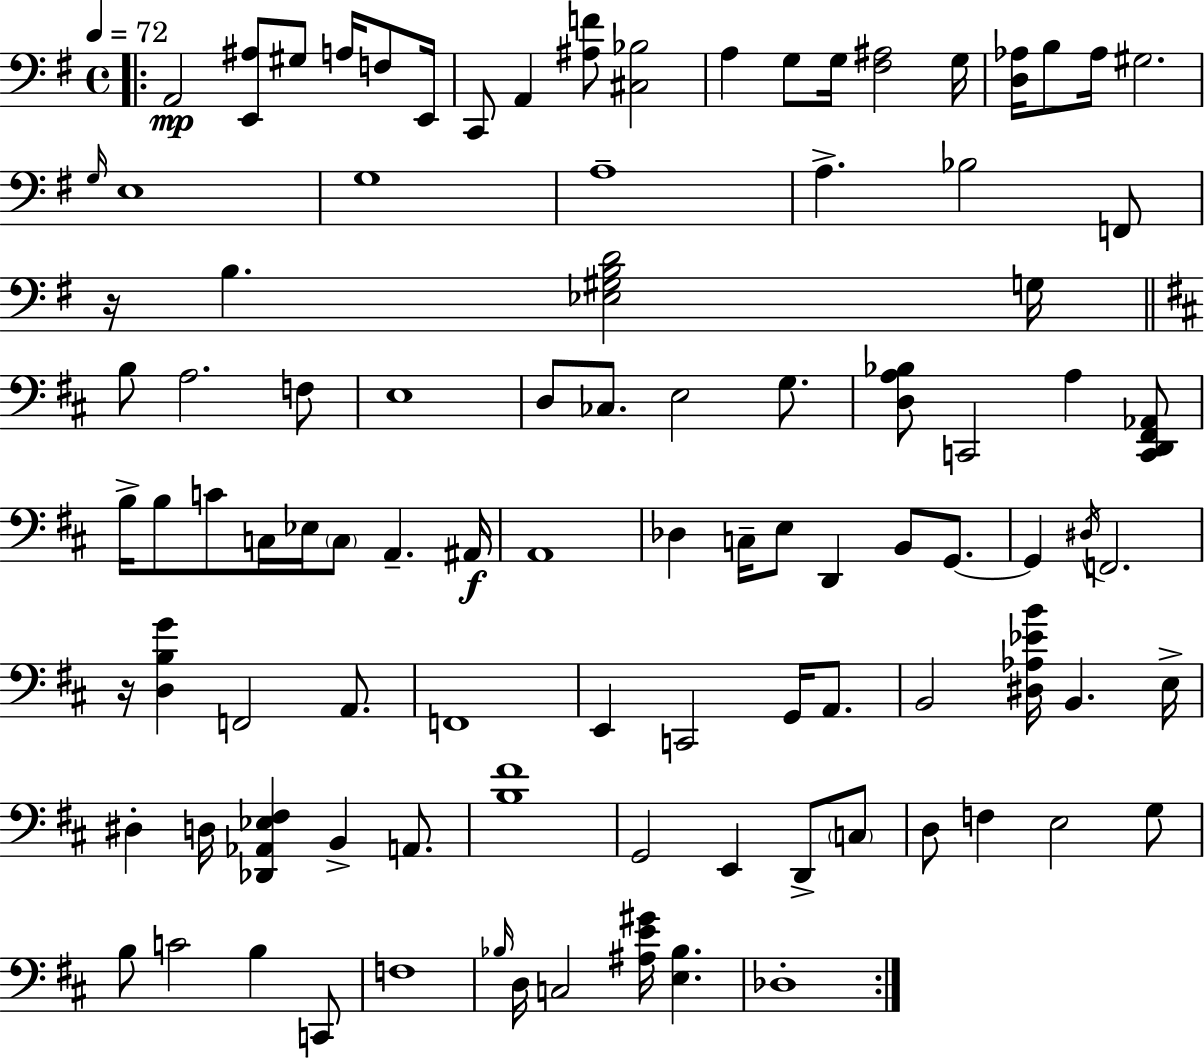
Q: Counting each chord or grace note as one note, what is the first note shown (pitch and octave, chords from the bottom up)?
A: A2